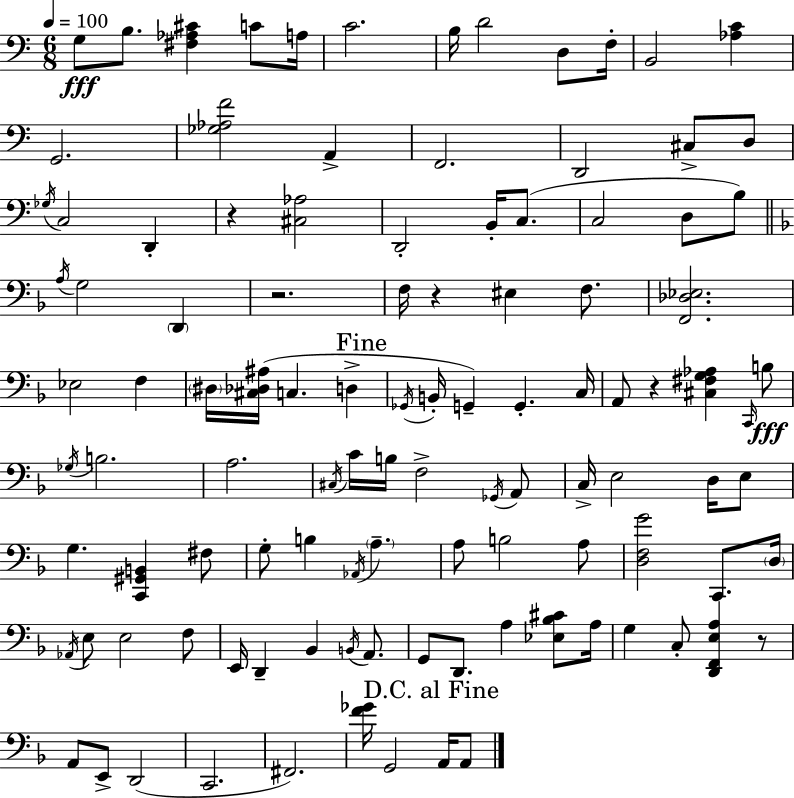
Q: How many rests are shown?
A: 5